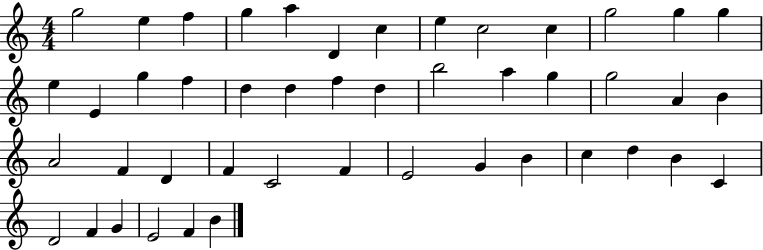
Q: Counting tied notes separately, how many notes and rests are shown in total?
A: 46